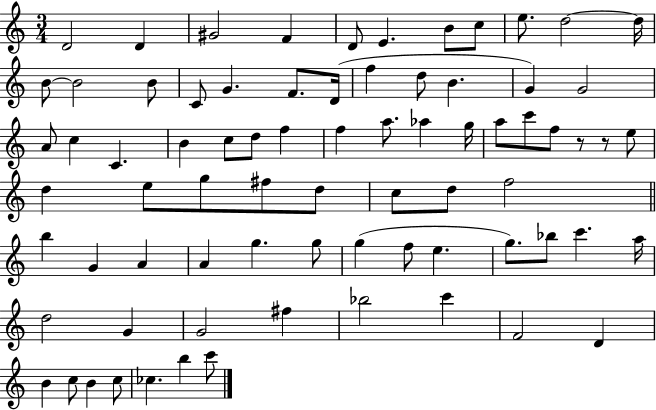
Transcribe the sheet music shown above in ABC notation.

X:1
T:
M:3/4
L:1/8
K:C
D4 D2 | ^G4 F2 | D E3 B c | e3/2 d4- d/2 |
B- B4 B | C G3 F3/2 (D/2 | f2 d B3 | G2) G4 |
A c2 C3 | B2 c d f2 | f2 a3/2 _a2 g/2 | a c' f z z e |
d2 e g ^f d | c d f4 ||
K:C
b2 G2 A2 | A2 g3 g | (g2 f e3 | g3/2) _b c'3 a/2 |
d4 G2 | G4 ^f2 | _b4 c'2 | F4 D2 |
B2 c B2 c | _c3 b2 =c' |]